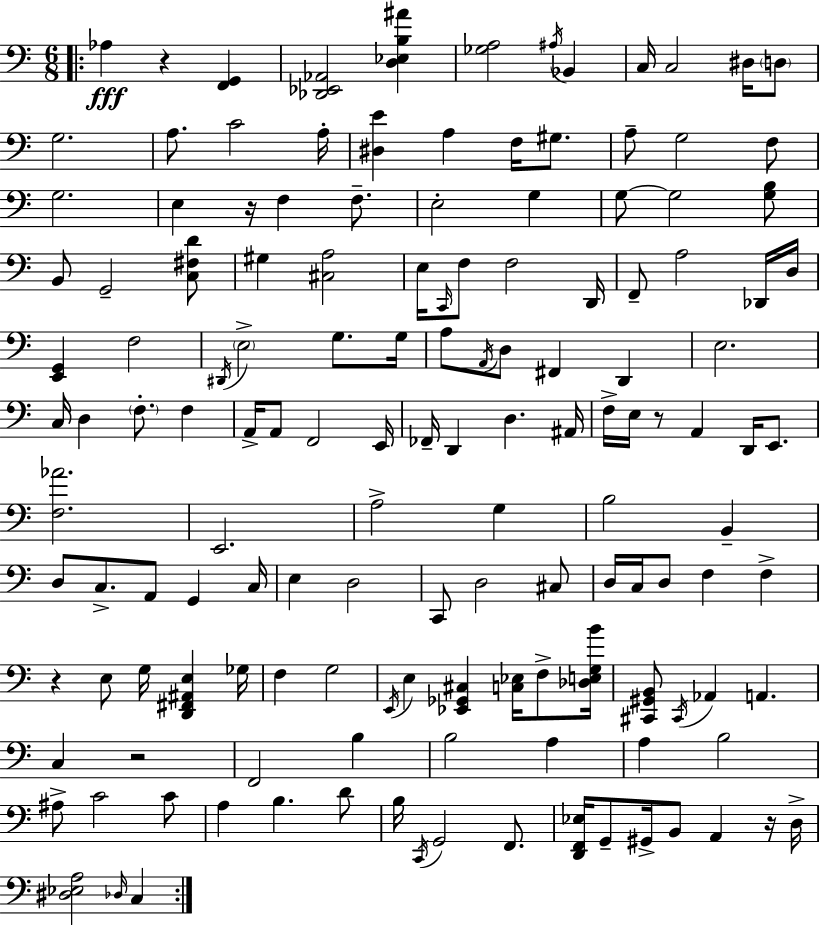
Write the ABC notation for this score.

X:1
T:
M:6/8
L:1/8
K:Am clef=bass
|: !fff!_A,2 z2 [F,,G,,]2 | [_D,,_E,,_A,,]4 [=D,_E,B,^A]2 | [_G,A,]4 {/^A,/2} _B,,2 | C,/2 C,4 ^D,/2 =D, |
G,6 | A,3/2 C4 .A,/2 | [^D,E]2 A,2 F,/2 ^G,3/2 | !tenuto!A, G,4 F, |
G,6 | E,2 z/2 F,2 !tenuto!F,3/2 | .E,4 G,2 | G,- G,4 [G,B,] |
B,, !tenuto!G,,4 [C,^F,D] | ^G,2 [^C,A,]4 | E,/2 {C,,/2} F, F,4 D,,/2 | !tenuto!F,, A,4 _D,,/2 =D,/2 |
[E,,G,,]2 F,4 | {/^D,,/2} !accent!E,4 G,3/2 G,/2 | A, {/A,,/2} D, ^F,,2 D,,2 | E,6 |
C,/2 D,2 .F,3/2 F,2 | !accent!A,,/2 A,, F,,4 E,,/2 | !tenuto!_F,,/2 D,,2 D,3 ^A,,/2 | !accent!F,/2 E,/2 z A,,2 D,,/2 E,,3/2 |
[F,_A]6 | E,,6 | !accent!A,4 G,2 | B,4 !tenuto!B,,2 |
D, !accent!C,3/2 A,, G,,2 C,/2 | E,2 D,4 | C,, D,4 ^C, | D,/2 C,/2 D, F,2 !accent!F,2 |
z2 E, G,/2 [D,,^F,,^A,,E,]2 _G,/2 | F,2 G,4 | {/E,,/2} E,2 [_E,,_G,,^C,]2 [=C,_E,]/2 !accent!F, [_D,=E,=G,B]/2 | [^C,,^G,,B,,] {/^C,,/2} _A,,2 =A,,3 |
C,2 z4 | F,,4 B,2 | B,4 A,2 | A,2 B,4 |
!accent!^A, C4 C | A,2 B,3 D | B,/2 {/C,,/2} G,,4 F,,3/2 | [D,,F,,_E,]/2 !tenuto!G,, !accent!^G,,/2 B,, A,,2 z/2 !accent!D,/2 |
[^D,_E,A,]4 {_D,/2} C,2 :|